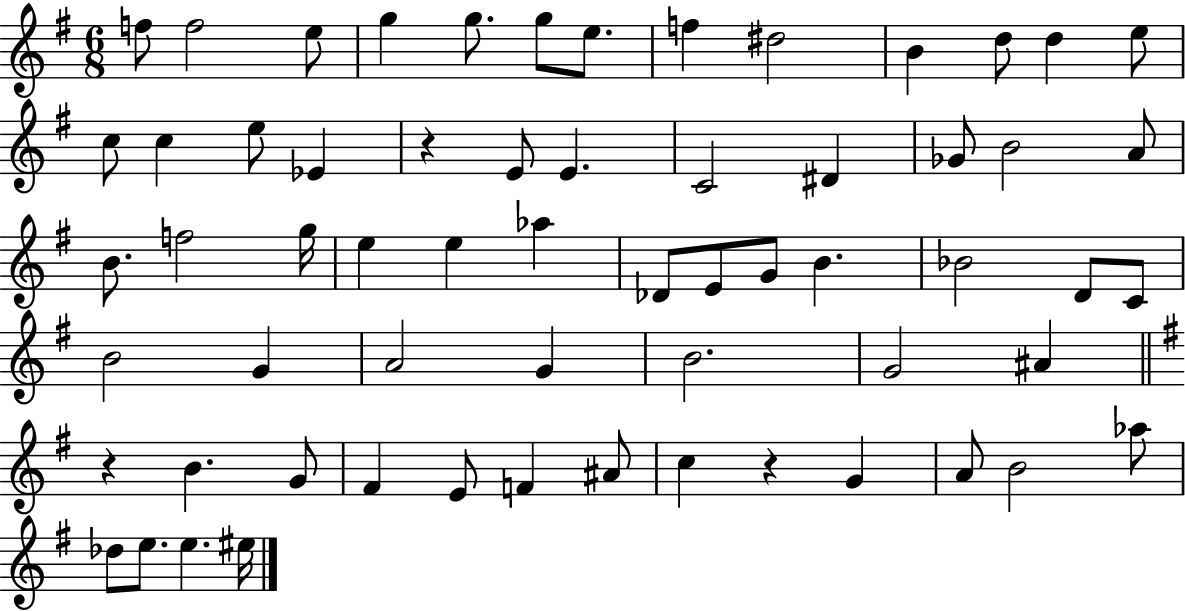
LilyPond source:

{
  \clef treble
  \numericTimeSignature
  \time 6/8
  \key g \major
  f''8 f''2 e''8 | g''4 g''8. g''8 e''8. | f''4 dis''2 | b'4 d''8 d''4 e''8 | \break c''8 c''4 e''8 ees'4 | r4 e'8 e'4. | c'2 dis'4 | ges'8 b'2 a'8 | \break b'8. f''2 g''16 | e''4 e''4 aes''4 | des'8 e'8 g'8 b'4. | bes'2 d'8 c'8 | \break b'2 g'4 | a'2 g'4 | b'2. | g'2 ais'4 | \break \bar "||" \break \key g \major r4 b'4. g'8 | fis'4 e'8 f'4 ais'8 | c''4 r4 g'4 | a'8 b'2 aes''8 | \break des''8 e''8. e''4. eis''16 | \bar "|."
}